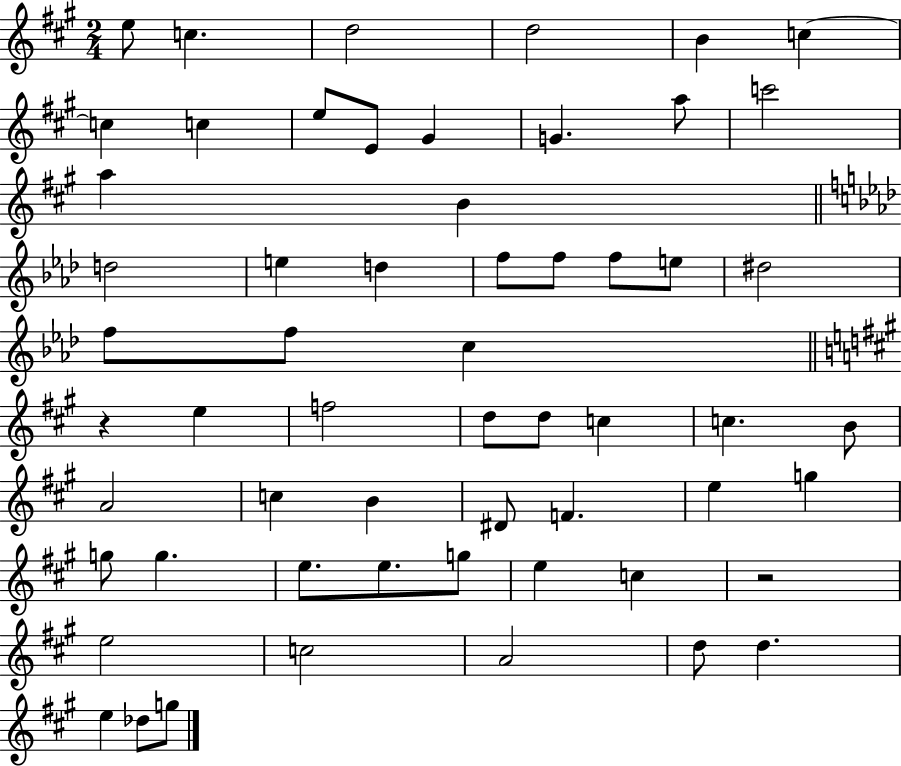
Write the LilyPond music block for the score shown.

{
  \clef treble
  \numericTimeSignature
  \time 2/4
  \key a \major
  e''8 c''4. | d''2 | d''2 | b'4 c''4~ | \break c''4 c''4 | e''8 e'8 gis'4 | g'4. a''8 | c'''2 | \break a''4 b'4 | \bar "||" \break \key aes \major d''2 | e''4 d''4 | f''8 f''8 f''8 e''8 | dis''2 | \break f''8 f''8 c''4 | \bar "||" \break \key a \major r4 e''4 | f''2 | d''8 d''8 c''4 | c''4. b'8 | \break a'2 | c''4 b'4 | dis'8 f'4. | e''4 g''4 | \break g''8 g''4. | e''8. e''8. g''8 | e''4 c''4 | r2 | \break e''2 | c''2 | a'2 | d''8 d''4. | \break e''4 des''8 g''8 | \bar "|."
}